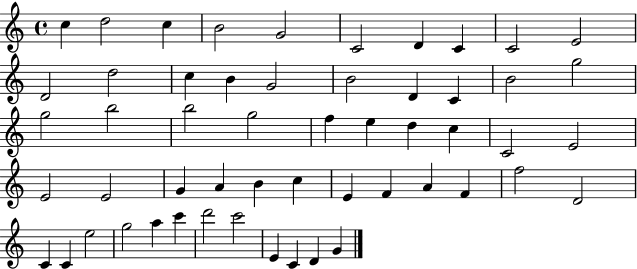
X:1
T:
M:C
L:1/8
K:C
c2 d4 c2 | B4 G4 | C4 D2 C2 | C4 E4 |
D4 d4 | c2 B2 G4 | B4 D2 C2 | B4 g4 |
g4 b4 | b4 g4 | f2 e2 d2 c2 | C4 E4 |
E4 E4 | G2 A2 B2 c2 | E2 F2 A2 F2 | f4 D4 |
C2 C2 e4 | g4 a2 c'2 | d'4 c'4 | E2 C2 D2 G2 |]